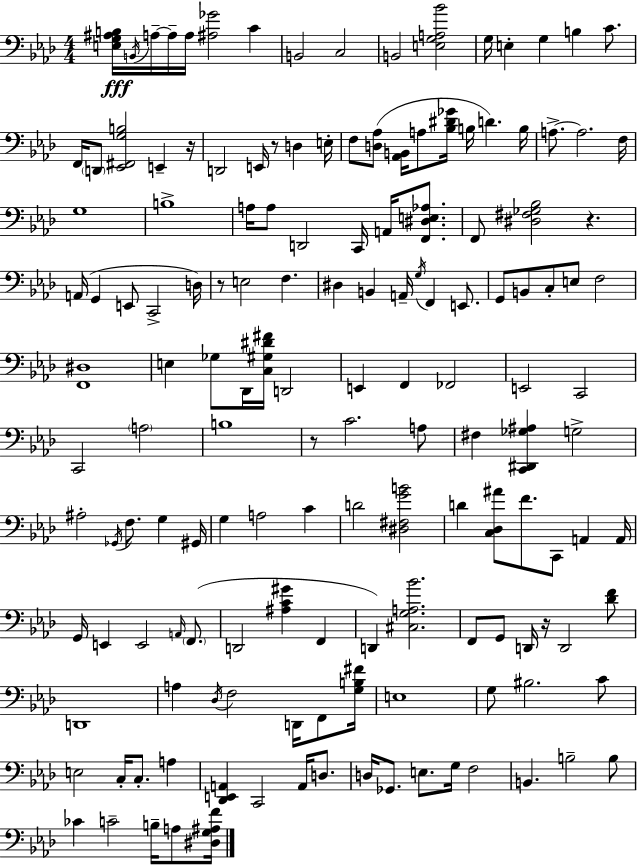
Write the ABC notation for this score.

X:1
T:
M:4/4
L:1/8
K:Ab clef=bass
!fff![=E,G,^A,=B,]/2 {/=B,,/2} !tenuto!=A,/2- !tenuto!=A,/2 =A,/2 [^A,_G]4 C2 | =B,,4 C,4 | =B,,4 [=E,G,=A,_B]4 | G,/2 .=E,2 G,2 =B,2 C3/2 |
F,,/2 =D,, [E,,^F,,G,=B,]4 !tenuto!=E,,2 z/2 | =D,,4 =E,,/2 z =D,2 .=E,/2 | F, ([=D,A,] [A,,=B,,]/2 =A, [_B,^D_G]/2 =B,/2 =D3) =B,/2 | !accent!=A,3/2- =A,6 F,/2 |
G,8 | !accent!=B,8 | =A,/2 =A, =D,,4 C,,/2 =A,,/2 [F,,^D,=E,_A,]3/2 | F,, [^D,^F,_G,B,]4 z3 |
(=A,,/2 G,,2 =E,, !accent!C,,4 =D,/2) | z =E,4 F,3 | ^D,2 =B,,2 !tenuto!=A,,/2 {/G,/2} F,,2 =E,,3/2 | G,, =B,, .C, =E, F,4 |
[F,,^D,]8 | =E,2 _G, D,,/2 [C,^G,^D^F]/2 =D,,4 | =E,,2 F,,2 _F,,4 | =E,,4 C,,4 |
C,,4 =A,4 | =B,8 | z C6 =A, | ^F,2 [C,,^D,,_G,^A,]2 !accent!=G,4 |
.^A,4 {/_G,,/2} F,3/2 =G,2 ^G,,/2 | G,2 =A,4 C2 | =D4 [^D,^F,G=B]4 | =D2 [C,_D,^A] F3/2 C,, =A,,2 =A,,/2 |
G,,/2 =E,,2 =E,,4 {=A,,/2} (F,,3/2 | =D,,4 [^A,C^G]2 F,,2 | =D,,2) [^C,G,=A,B]6 | F,, G,, =D,,/2 z/2 =D,,4 [_DF] |
=D,,8 | =A,2 {/D,/2} F,4 =D,,/2 F,, [G,=B,^F]/2 | =E,8 | G, ^B,6 C |
=E,4 .C,/2 .C,3/2 =A,2 | [D,,=E,,=A,,]2 C,,4 =A,,/2 =D,3/2 | =D,/2 _G,,3/2 =E,3/2 =G,/2 F,4 | =B,,3 !tenuto!=B,4 =B, |
_C2 !tenuto!=C4 !tenuto!=B,/2 =A, [^D,G,^A,F]/2 |]